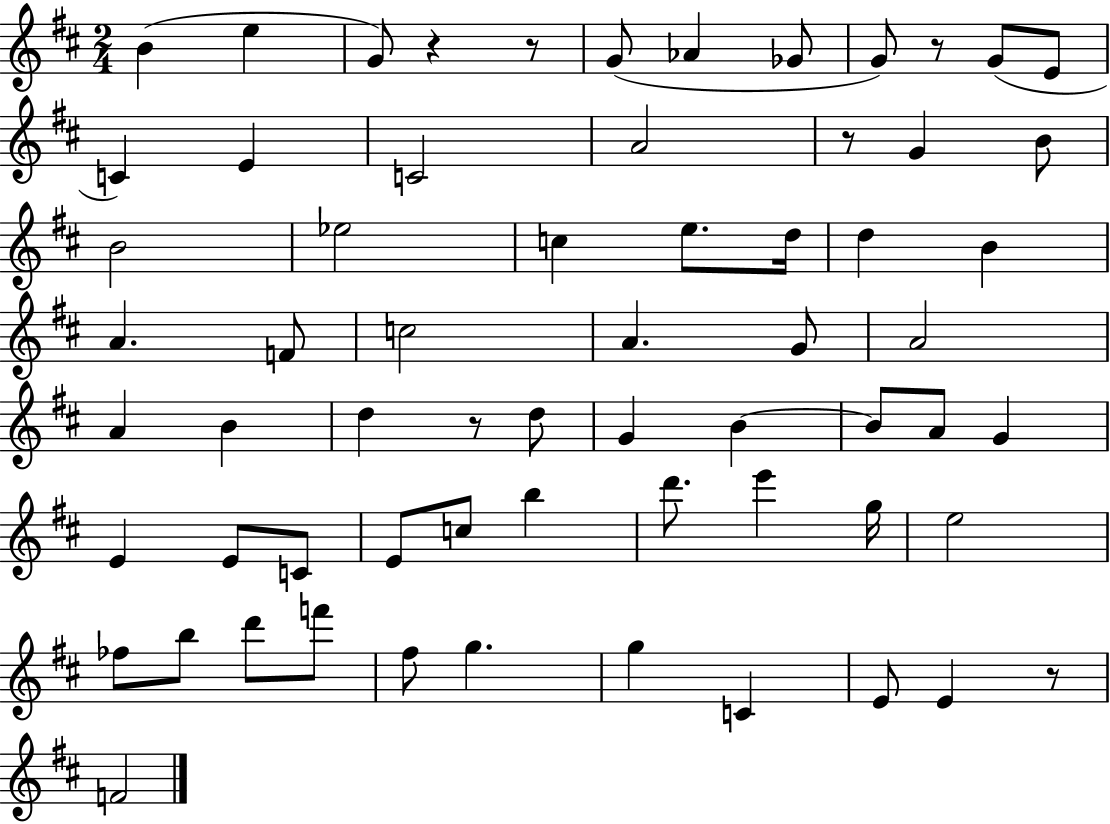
B4/q E5/q G4/e R/q R/e G4/e Ab4/q Gb4/e G4/e R/e G4/e E4/e C4/q E4/q C4/h A4/h R/e G4/q B4/e B4/h Eb5/h C5/q E5/e. D5/s D5/q B4/q A4/q. F4/e C5/h A4/q. G4/e A4/h A4/q B4/q D5/q R/e D5/e G4/q B4/q B4/e A4/e G4/q E4/q E4/e C4/e E4/e C5/e B5/q D6/e. E6/q G5/s E5/h Fb5/e B5/e D6/e F6/e F#5/e G5/q. G5/q C4/q E4/e E4/q R/e F4/h